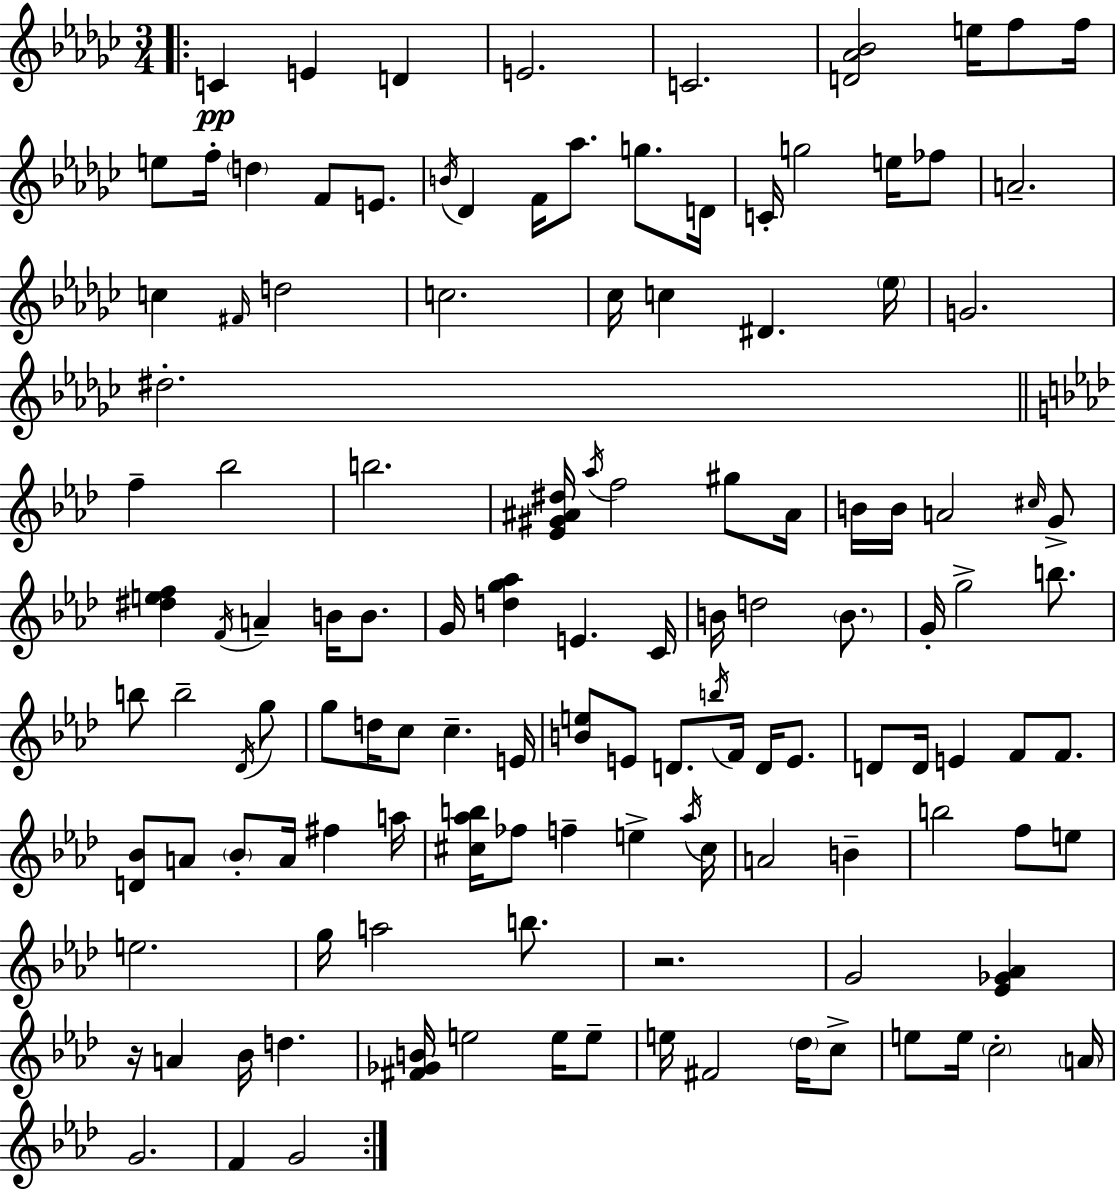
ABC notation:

X:1
T:
M:3/4
L:1/8
K:Ebm
|: !pp!=C2 =E2 =D2 | =E6 | =C6 | [=DAB]4 =e/2 f f/2 |
=e .f/2 =d2 F =E3/2 | {/=B/2} D2 F/2 a3/2 =g3/2 =D/2 | .=C/2 =g4 =e/2 _f | !tenuto!=A6 |
=c2 {^F/2} =d4 | =c6 | c/2 =c2 ^D3 e/2 | =G6 |
.^d6 ||
K:Fm
!tenuto!f2 b4 | =b6 | [E^G^A^d]/2 {/_a/2} f4 ^g ^A/2 | =B/2 =B/2 =A4 {^c/2} !accent!G |
[^d=ef]2 {/F/2} !tenuto!=A2 =B/2 =B3/2 | G/2 [=dga]2 =E3 C/2 | =B/2 =d4 =B3/2 | .G/2 !accent!g4 =b3/2 |
=b !tenuto!=b4 {/D/2} g | g =d/2 c !tenuto!c3 =E/2 | [=B=e] =E =D3/2 {/=b/2} F/2 =D/2 =E3/2 | =D =D/2 =E2 F F3/2 |
[=DB] =A .B =A/2 ^f2 =a/2 | [^ca=b]/2 _f !tenuto!=f2 !accent!=e2 {/a/2} ^c/2 | =A4 !tenuto!=B2 | =b4 f =e |
=e6 | g/2 =a4 =b3/2 | z6 | G4 [E_GA]2 |
z/2 =A2 B/2 =d3 | [^F_G=B]/2 =e4 =e/2 !tenuto!=e | =e/2 ^F4 d/2 !accent!c | =e =e/2 .c4 =A/2 |
G6 | F2 G4 :|